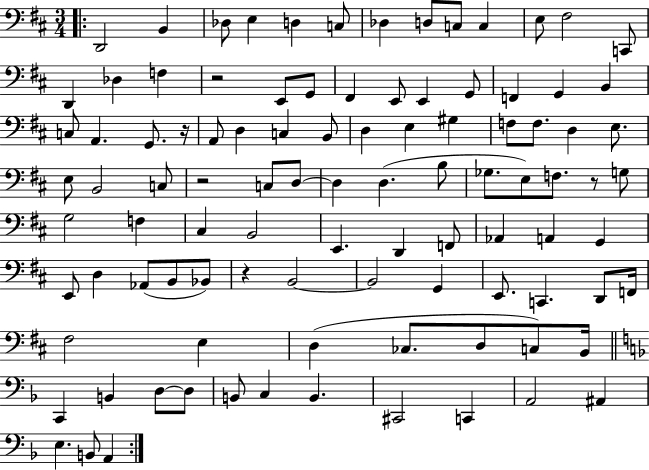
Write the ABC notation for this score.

X:1
T:
M:3/4
L:1/8
K:D clef=bass
|: D,,4 B,,2 | _D, E,2 =D,2 =C, | _D,2 =D, =C, =C,2 | E, F,4 =C,, |
D,,2 _D,2 =F,2 | z4 E,, G,, | F,,2 E,, E,,2 G,, | =F,,2 G,,2 B,,2 |
=C, A,,3 G,,3/2 z/2 | A,, D,2 =C,2 B,, | D,2 E,2 ^G,2 | =F, =F,3/2 D,2 E,3/2 |
E, B,,4 =C, | z4 =C, D,- | D,2 (D,3 B, | _G,3/2 E,) =F,3/2 z =G, |
G,4 =F,2 | C,2 B,,4 | E,,3 D,,2 =F,, | _A,,2 =A,,2 G,,2 |
E,, D,2 (_A,, B,, _B,,) | z2 B,,4- | B,,4 G,,2 | E,,3/2 =C,,3 D,, =F,,/2 |
F,4 E,2 | (D,2 _C,3/2 D, =C,) B,,/2 ||
K:F clef=bass
C,,2 =B,,2 D,- D, | =B,, C,2 =B,,3 | ^C,,4 =C,,2 | A,,4 ^A,,2 |
E,3 =B,, A,,2 :|